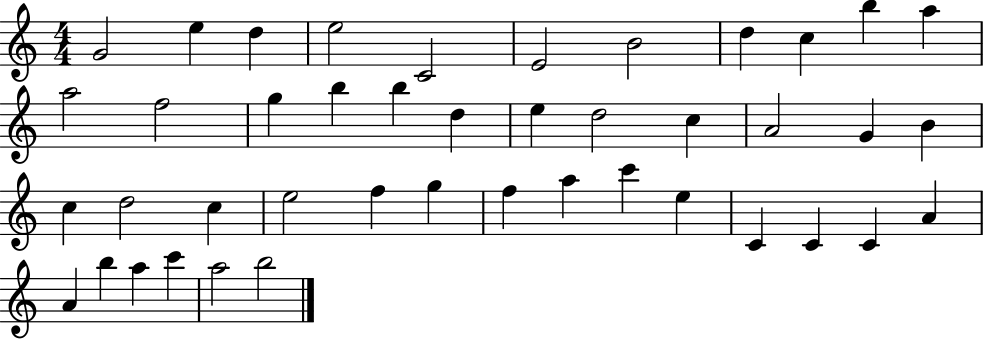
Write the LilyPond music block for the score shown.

{
  \clef treble
  \numericTimeSignature
  \time 4/4
  \key c \major
  g'2 e''4 d''4 | e''2 c'2 | e'2 b'2 | d''4 c''4 b''4 a''4 | \break a''2 f''2 | g''4 b''4 b''4 d''4 | e''4 d''2 c''4 | a'2 g'4 b'4 | \break c''4 d''2 c''4 | e''2 f''4 g''4 | f''4 a''4 c'''4 e''4 | c'4 c'4 c'4 a'4 | \break a'4 b''4 a''4 c'''4 | a''2 b''2 | \bar "|."
}